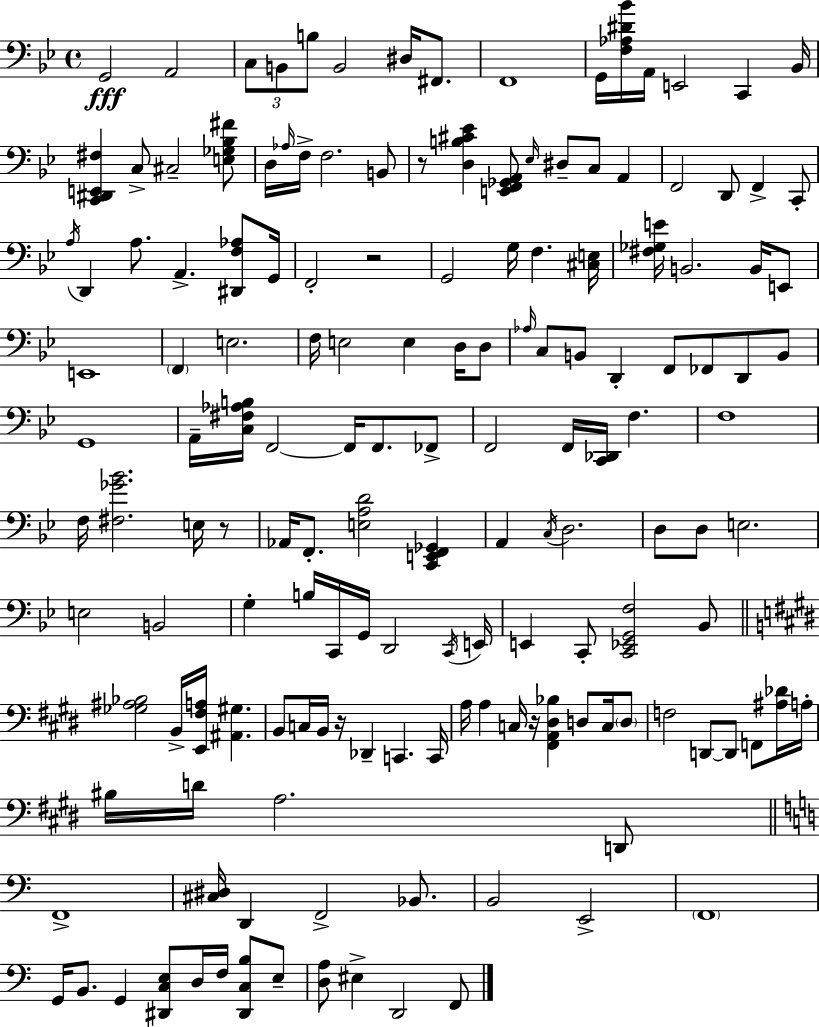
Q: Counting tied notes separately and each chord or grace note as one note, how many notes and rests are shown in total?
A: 155